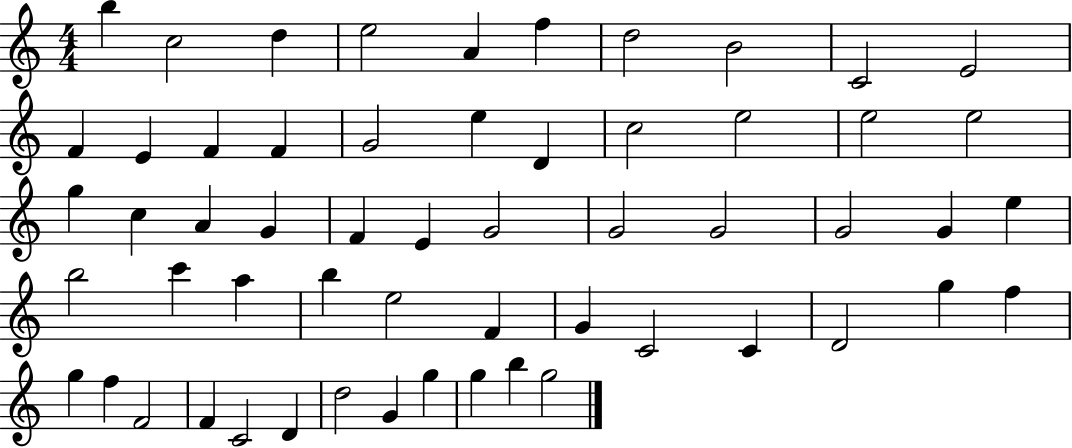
B5/q C5/h D5/q E5/h A4/q F5/q D5/h B4/h C4/h E4/h F4/q E4/q F4/q F4/q G4/h E5/q D4/q C5/h E5/h E5/h E5/h G5/q C5/q A4/q G4/q F4/q E4/q G4/h G4/h G4/h G4/h G4/q E5/q B5/h C6/q A5/q B5/q E5/h F4/q G4/q C4/h C4/q D4/h G5/q F5/q G5/q F5/q F4/h F4/q C4/h D4/q D5/h G4/q G5/q G5/q B5/q G5/h